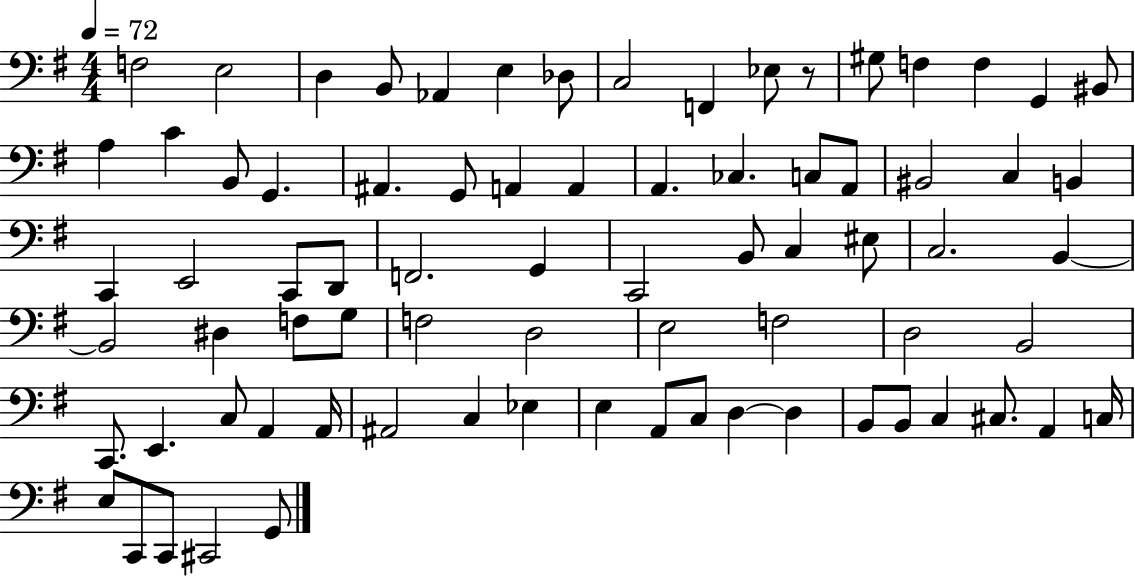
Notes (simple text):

F3/h E3/h D3/q B2/e Ab2/q E3/q Db3/e C3/h F2/q Eb3/e R/e G#3/e F3/q F3/q G2/q B#2/e A3/q C4/q B2/e G2/q. A#2/q. G2/e A2/q A2/q A2/q. Cb3/q. C3/e A2/e B#2/h C3/q B2/q C2/q E2/h C2/e D2/e F2/h. G2/q C2/h B2/e C3/q E#3/e C3/h. B2/q B2/h D#3/q F3/e G3/e F3/h D3/h E3/h F3/h D3/h B2/h C2/e. E2/q. C3/e A2/q A2/s A#2/h C3/q Eb3/q E3/q A2/e C3/e D3/q D3/q B2/e B2/e C3/q C#3/e. A2/q C3/s E3/e C2/e C2/e C#2/h G2/e